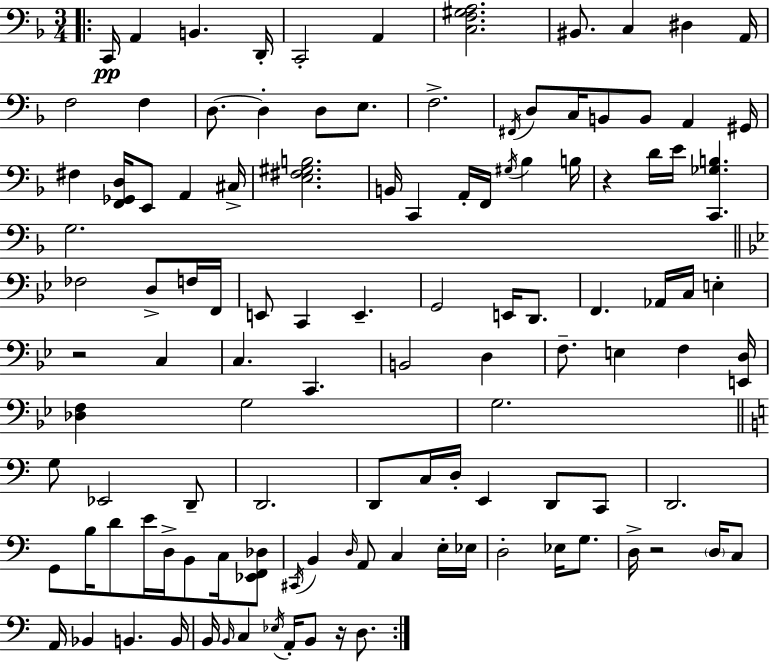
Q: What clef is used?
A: bass